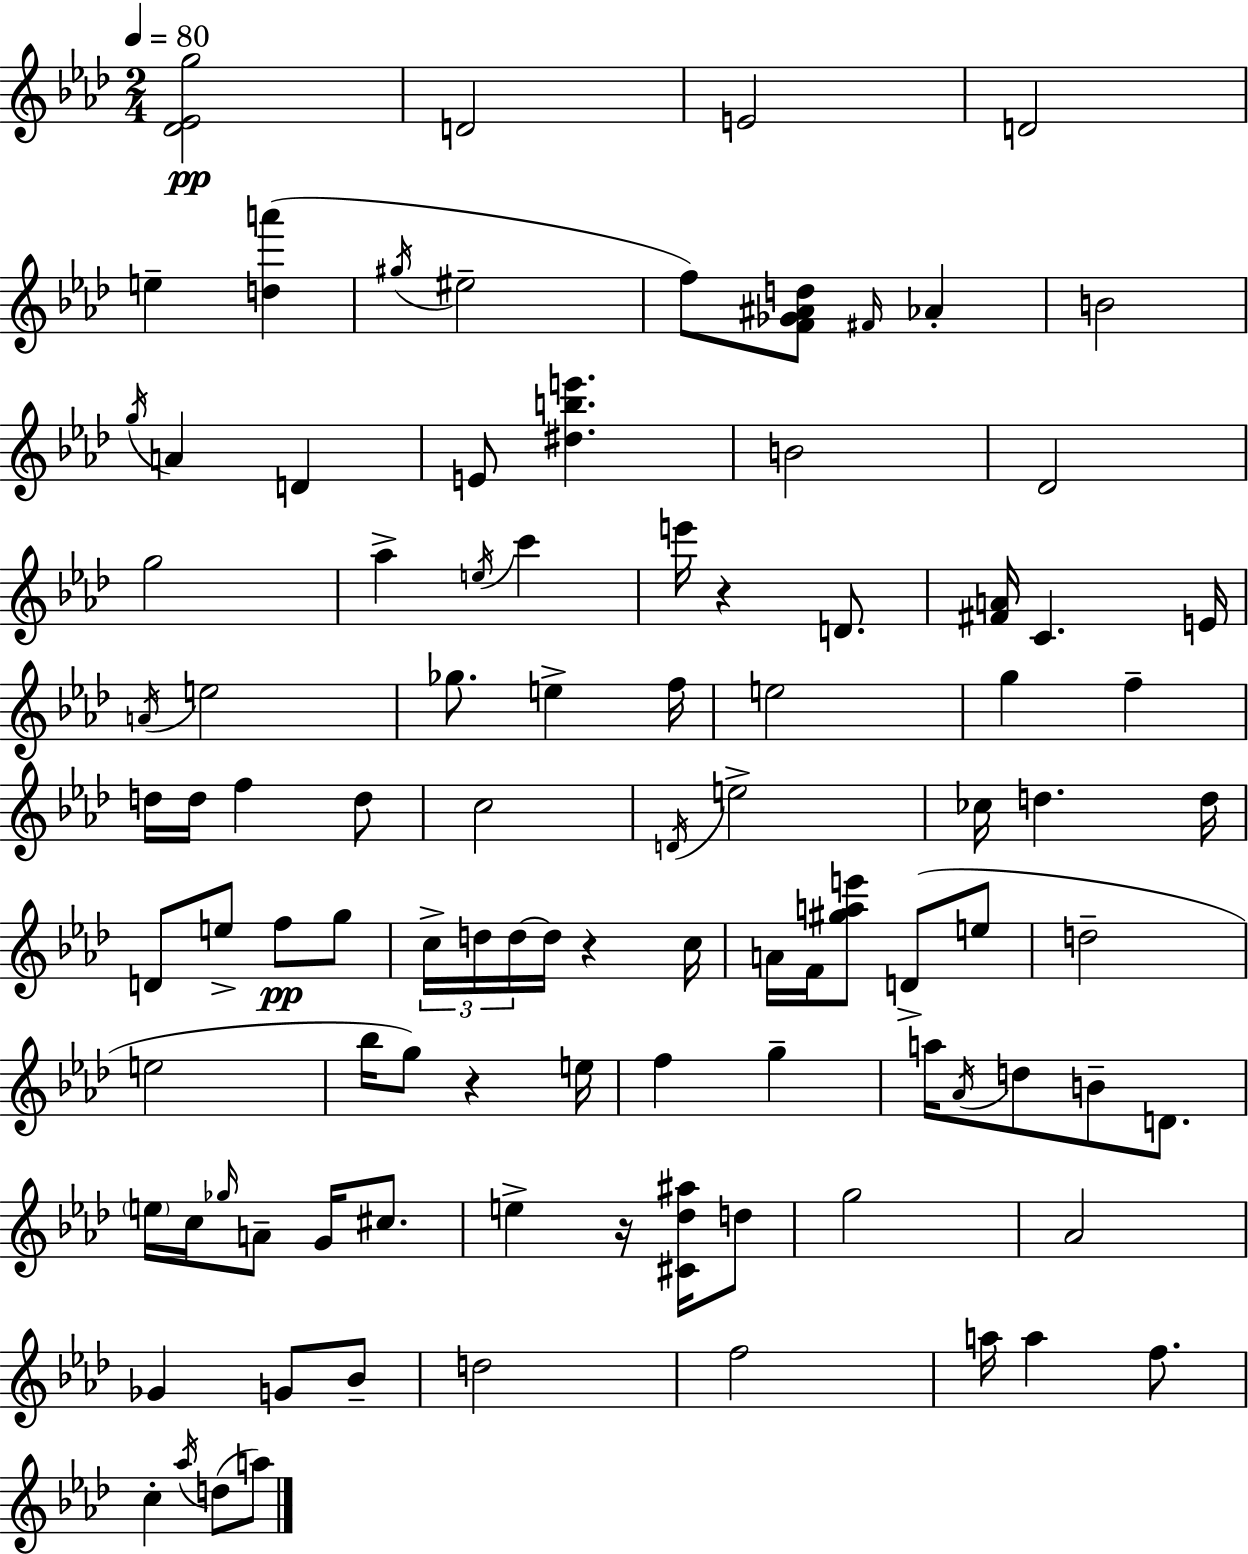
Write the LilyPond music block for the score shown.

{
  \clef treble
  \numericTimeSignature
  \time 2/4
  \key f \minor
  \tempo 4 = 80
  <des' ees' g''>2\pp | d'2 | e'2 | d'2 | \break e''4-- <d'' a'''>4( | \acciaccatura { gis''16 } eis''2-- | f''8) <f' ges' ais' d''>8 \grace { fis'16 } aes'4-. | b'2 | \break \acciaccatura { g''16 } a'4 d'4 | e'8 <dis'' b'' e'''>4. | b'2 | des'2 | \break g''2 | aes''4-> \acciaccatura { e''16 } c'''4 | e'''16 r4 d'8. | <fis' a'>16 c'4. e'16 | \break \acciaccatura { a'16 } e''2 | ges''8. e''4-> f''16 | e''2 | g''4 f''4-- | \break d''16 d''16 f''4 d''8 | c''2 | \acciaccatura { d'16 } e''2-> | ces''16 d''4. d''16 | \break d'8 e''8-> f''8\pp g''8 | \tuplet 3/2 { c''16-> d''16 d''16~ } d''16 r4 c''16 | a'16 f'16 <gis'' a'' e'''>8 d'8->( e''8 | d''2-- | \break e''2 | bes''16 g''8) r4 e''16 | f''4 g''4-- | a''16 \acciaccatura { aes'16 } d''8 b'8-- d'8. | \break \parenthesize e''16 c''16 \grace { ges''16 } a'8-- g'16 cis''8. | e''4-> r16 <cis' des'' ais''>16 d''8 | g''2 | aes'2 | \break ges'4 g'8 bes'8-- | d''2 | f''2 | a''16 a''4 f''8. | \break c''4-. \acciaccatura { aes''16 }( d''8 a''8) | \bar "|."
}